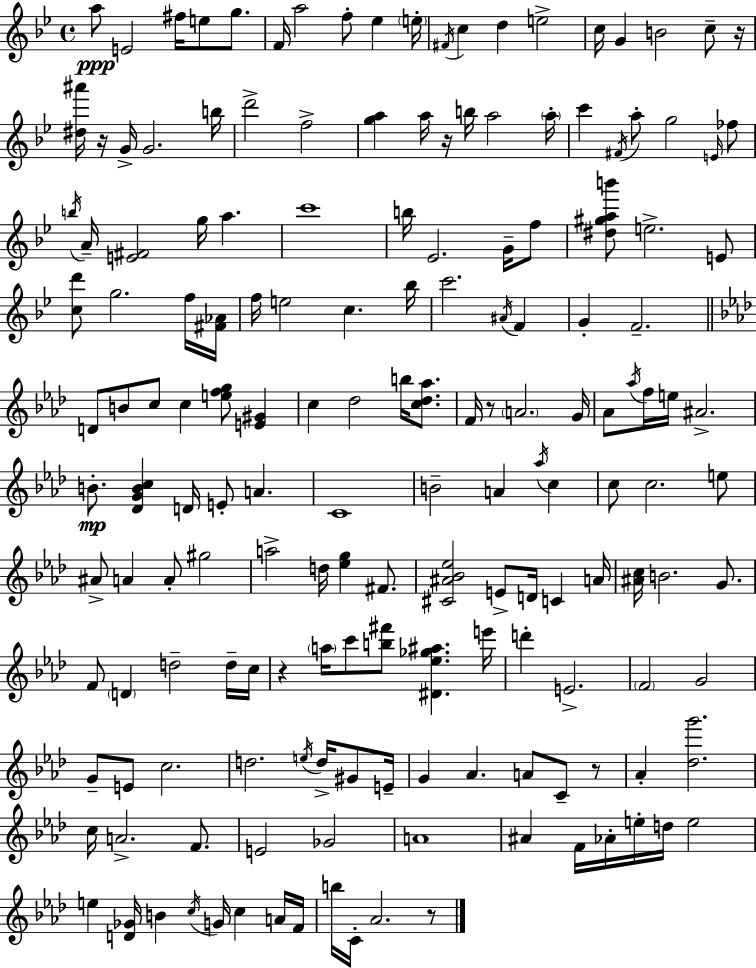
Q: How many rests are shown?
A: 7